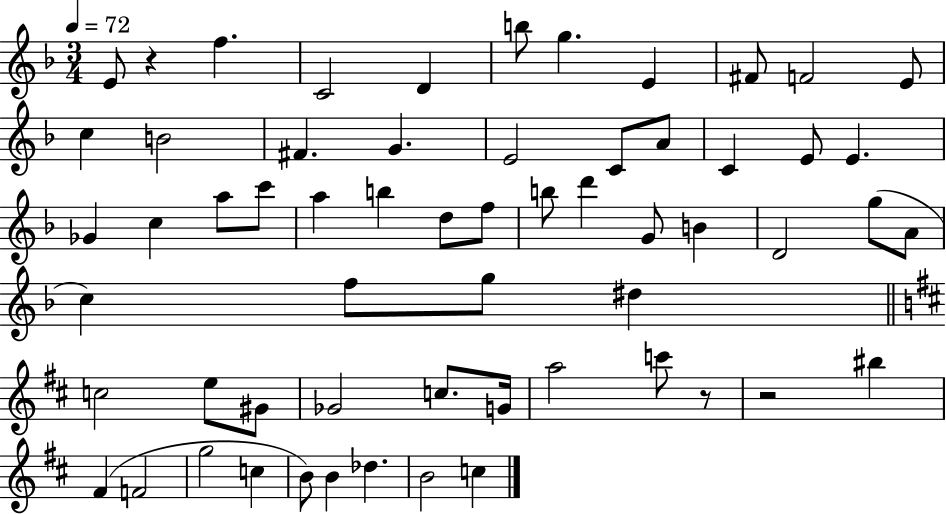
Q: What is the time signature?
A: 3/4